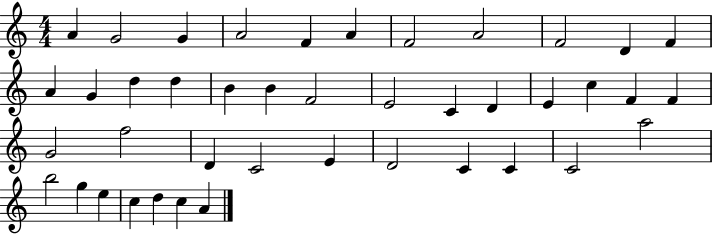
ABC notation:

X:1
T:
M:4/4
L:1/8
K:C
A2 G4 G2 | A4 F2 A2 | F4 A4 | F4 D2 F2 |
A2 G2 d2 d2 | B2 B2 F4 | E4 C2 D2 | E2 c2 F2 F2 |
G4 f4 | D2 C4 E2 | D4 C2 C2 | C4 a4 |
b4 g2 e2 | c2 d2 c2 A2 |]